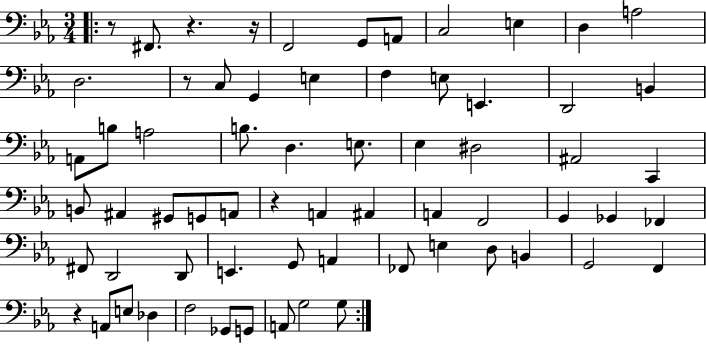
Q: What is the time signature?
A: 3/4